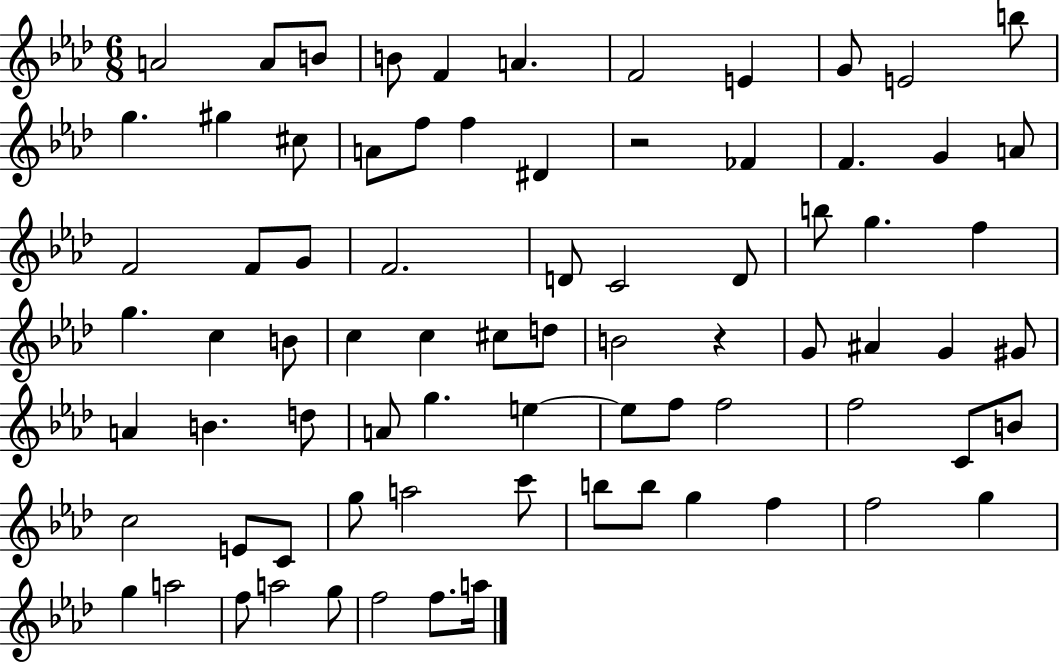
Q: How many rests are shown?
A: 2